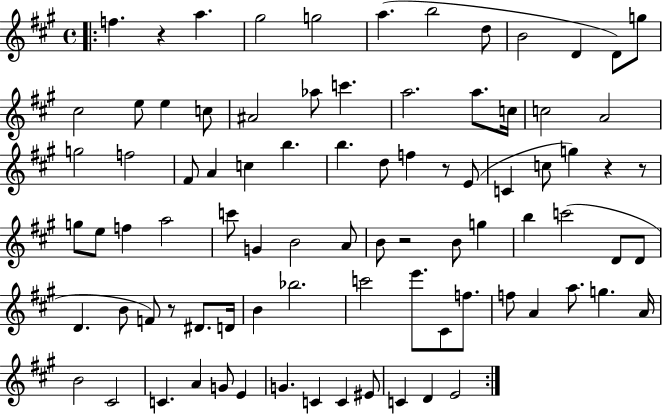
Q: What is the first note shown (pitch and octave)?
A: F5